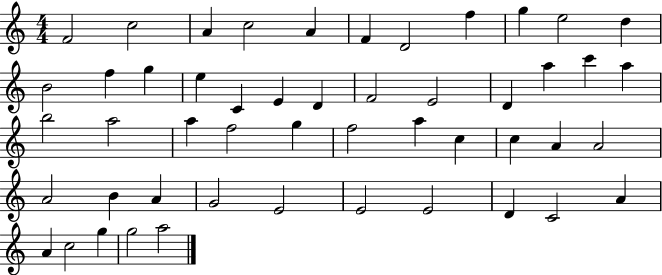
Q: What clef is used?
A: treble